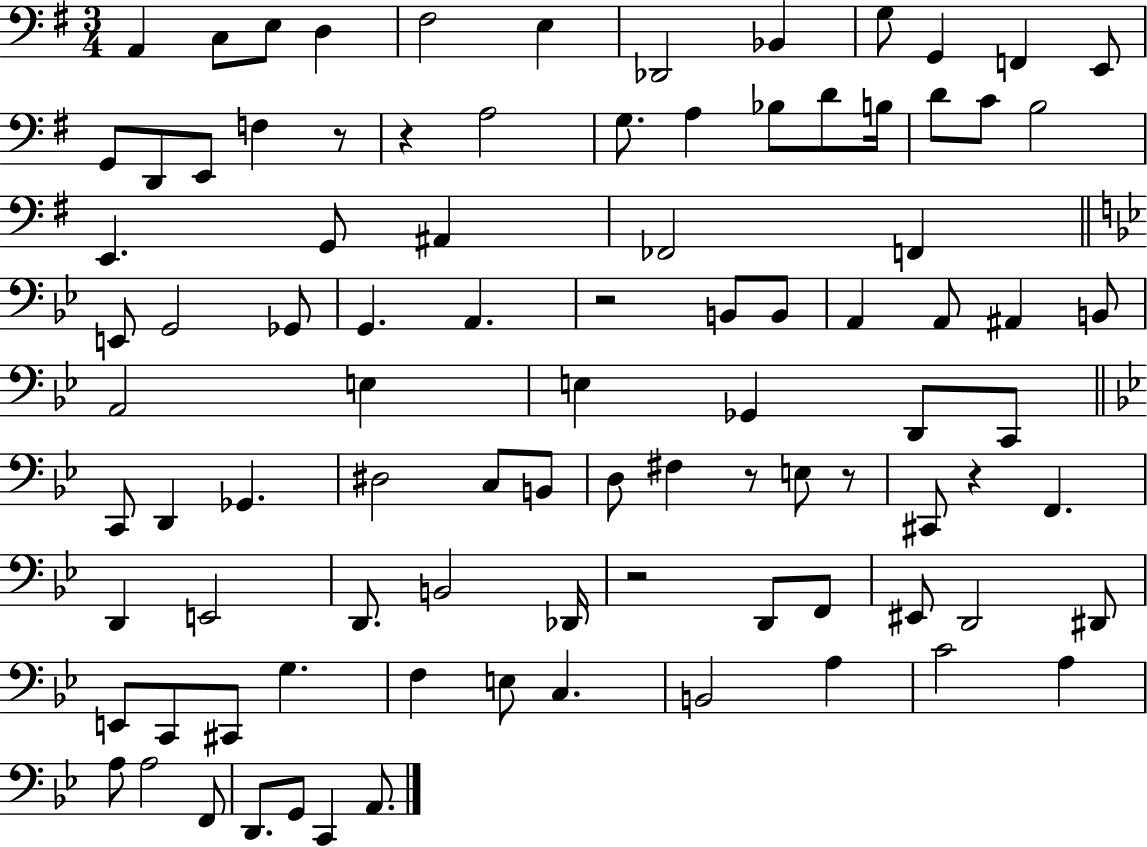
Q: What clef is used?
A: bass